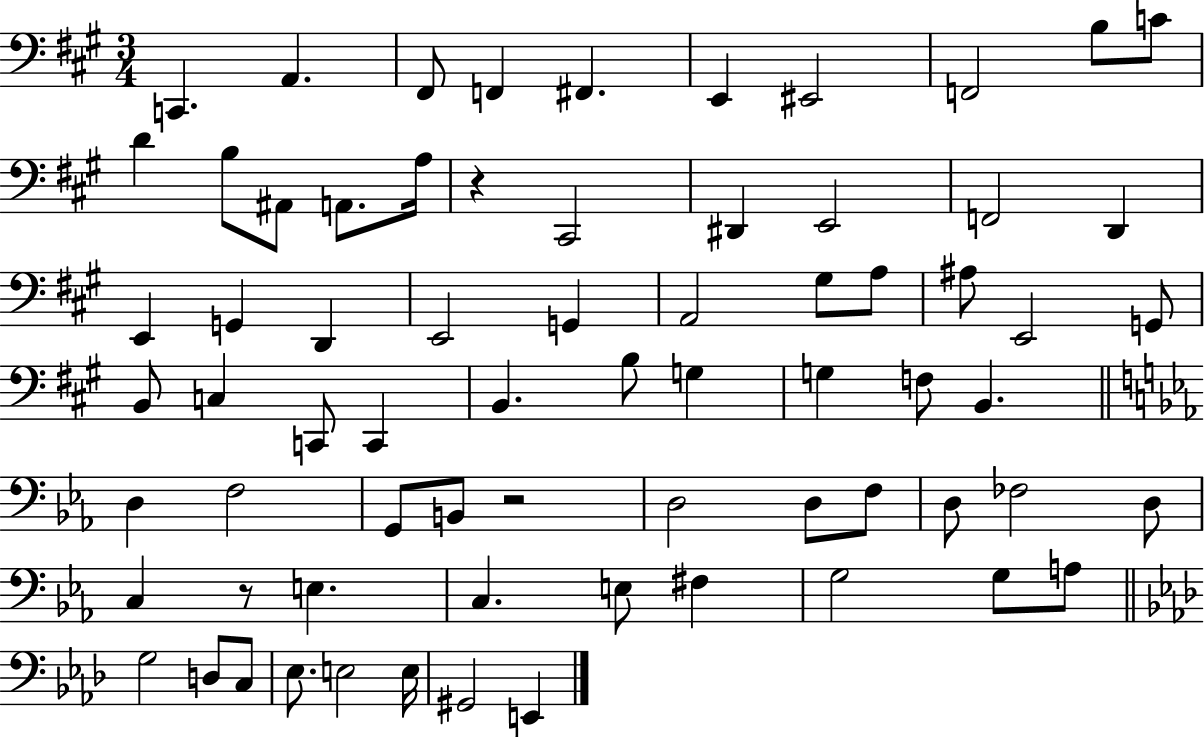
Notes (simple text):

C2/q. A2/q. F#2/e F2/q F#2/q. E2/q E#2/h F2/h B3/e C4/e D4/q B3/e A#2/e A2/e. A3/s R/q C#2/h D#2/q E2/h F2/h D2/q E2/q G2/q D2/q E2/h G2/q A2/h G#3/e A3/e A#3/e E2/h G2/e B2/e C3/q C2/e C2/q B2/q. B3/e G3/q G3/q F3/e B2/q. D3/q F3/h G2/e B2/e R/h D3/h D3/e F3/e D3/e Fb3/h D3/e C3/q R/e E3/q. C3/q. E3/e F#3/q G3/h G3/e A3/e G3/h D3/e C3/e Eb3/e. E3/h E3/s G#2/h E2/q